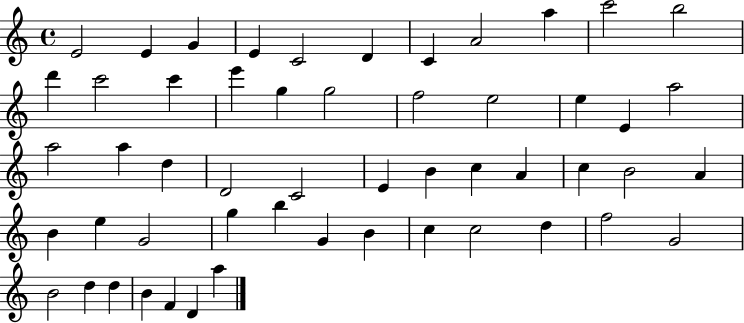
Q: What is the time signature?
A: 4/4